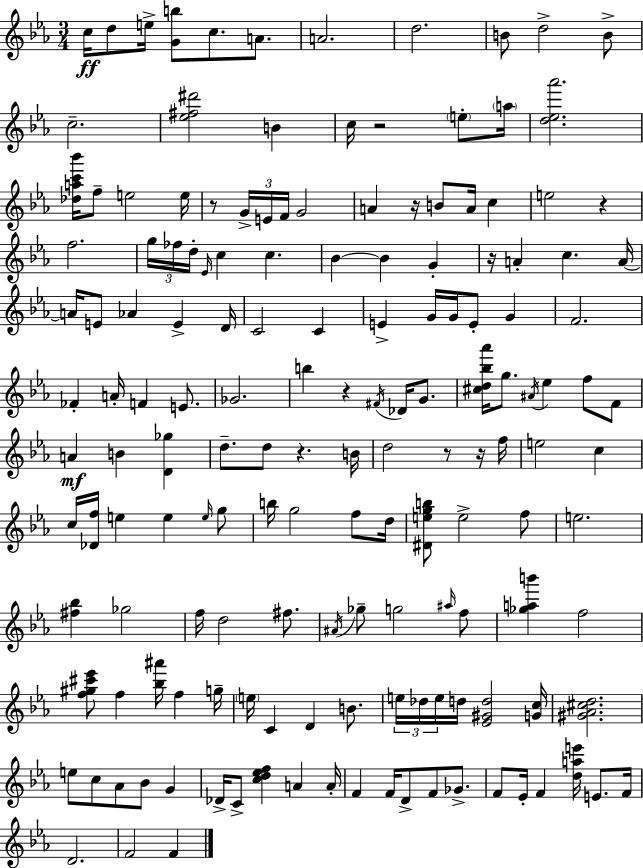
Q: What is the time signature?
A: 3/4